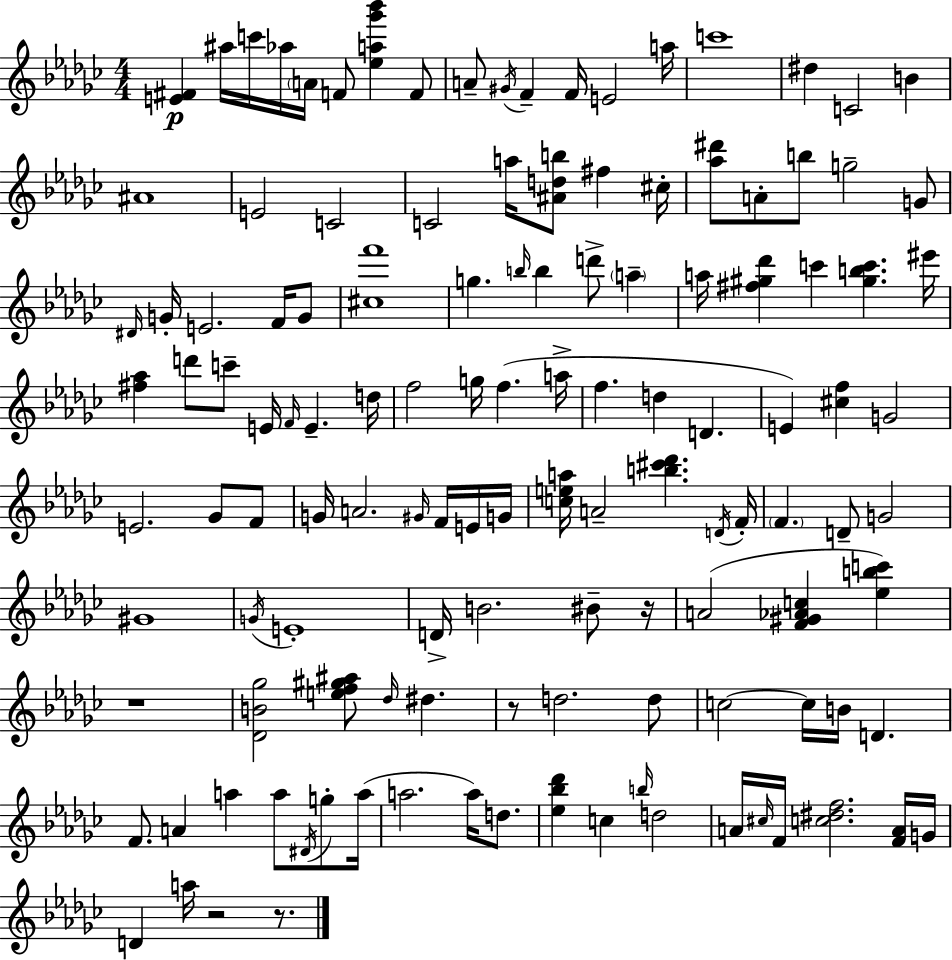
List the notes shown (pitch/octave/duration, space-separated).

[E4,F#4]/q A#5/s C6/s Ab5/s A4/s F4/e [Eb5,A5,Gb6,Bb6]/q F4/e A4/e {G#4/s} F4/q F4/s E4/h A5/s C6/w D#5/q C4/h B4/q A#4/w E4/h C4/h C4/h A5/s [A#4,D5,B5]/e F#5/q C#5/s [Ab5,D#6]/e A4/e B5/e G5/h G4/e {D#4/s} G4/s E4/h. F4/s G4/e [C#5,F6]/w G5/q. {B5/s} B5/q D6/e A5/q A5/s [F#5,G#5,Db6]/q C6/q [G#5,B5,C6]/q. E#6/s [F#5,Ab5]/q D6/e C6/e E4/s {F4/s} E4/q. D5/s F5/h G5/s F5/q. A5/s F5/q. D5/q D4/q. E4/q [C#5,F5]/q G4/h E4/h. Gb4/e F4/e G4/s A4/h. {G#4/s} F4/s E4/s G4/s [C5,E5,A5]/s A4/h [B5,C#6,Db6]/q. {D4/s} F4/s F4/q. D4/e G4/h G#4/w {G4/s} E4/w D4/s B4/h. B#4/e R/s A4/h [F4,G#4,Ab4,C5]/q [Eb5,B5,C6]/q R/w [Db4,B4,Gb5]/h [E5,F5,G#5,A#5]/e {Db5/s} D#5/q. R/e D5/h. D5/e C5/h C5/s B4/s D4/q. F4/e. A4/q A5/q A5/e {D#4/s} G5/e A5/s A5/h. A5/s D5/e. [Eb5,Bb5,Db6]/q C5/q {B5/s} D5/h A4/s {C#5/s} F4/s [C5,D#5,F5]/h. [F4,A4]/s G4/s D4/q A5/s R/h R/e.